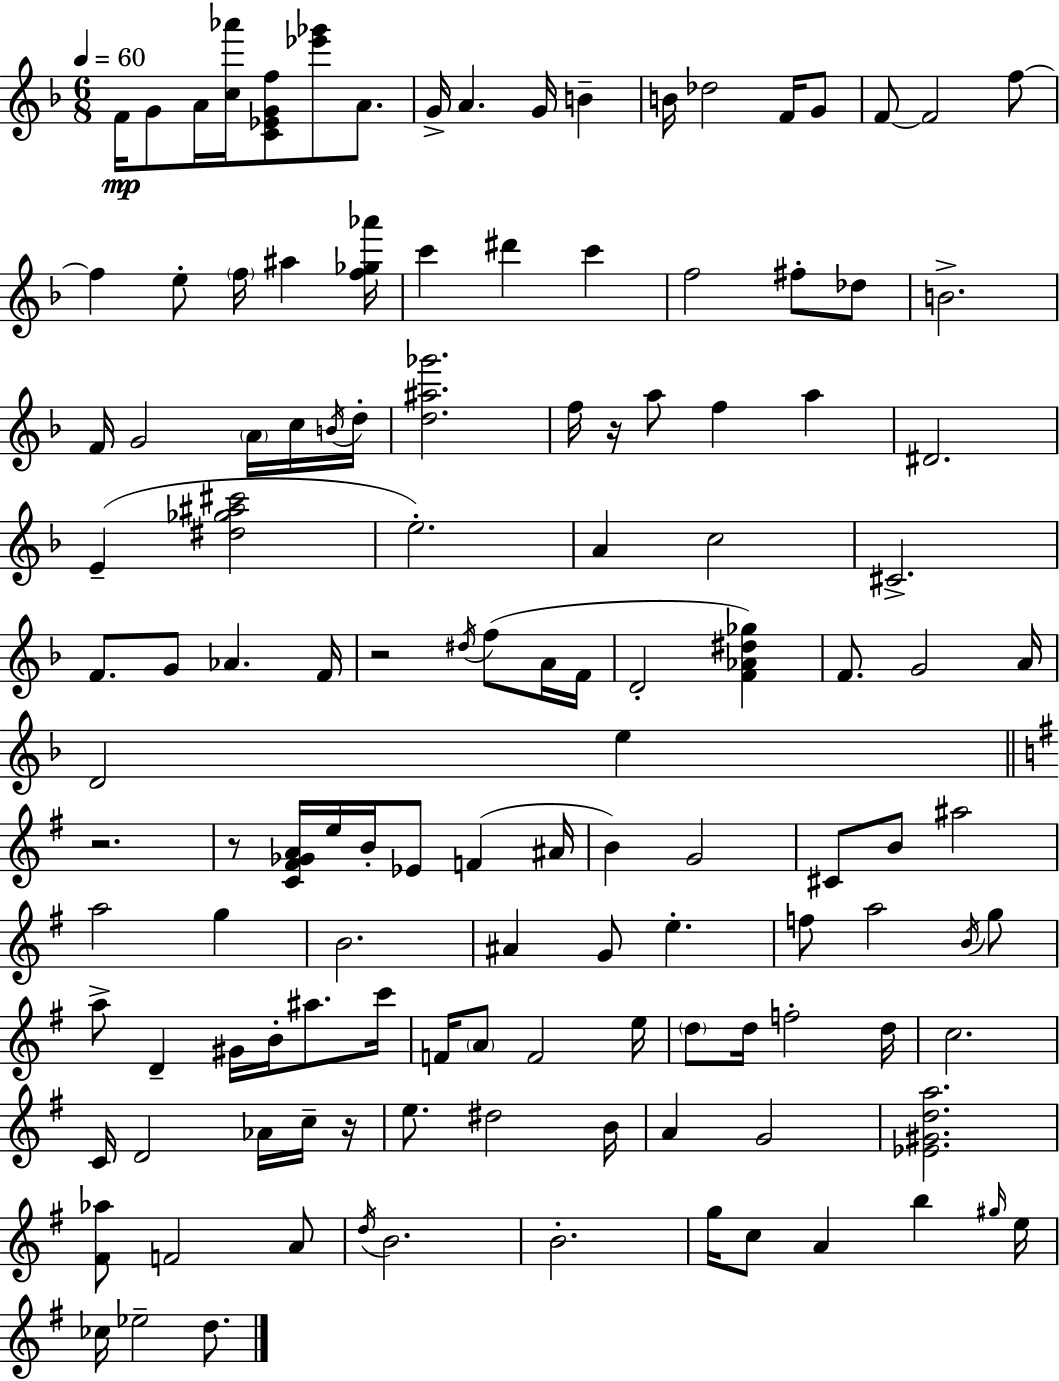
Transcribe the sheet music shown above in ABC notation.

X:1
T:
M:6/8
L:1/8
Q:1/4=60
K:F
!mp!F/2 G A/2 [c_a']/2 [C_EGf] [_e'_g'] =A3/2 | !accent!G/2 A3 G/2 !tenuto!=B2 | =B/2 _d4 F/2 G | F- F4 f- |
f2 .e f/2 ^a2 [f_g_a']/2 | c'2 ^d'2 c'2 | f4 .^f _d | !accent!=B6 |
F/2 G4 A/2 c/2 {/=B/2} .d/2 | [d^a_g']6 | f/2 z/2 a f2 a2 | ^D6 |
(!tenuto!E2 [^d_g^a^c']4 | .e6) | A2 c4 | !accent!^C6 |
F3/2 G _A3 F/2 | z4 {/^d/2} (f A/2 F/2 | .D4 [F_A^d_g]2) | F3/2 G4 A/2 |
D4 e2 ||
K:G
z6 | z [CF_GA]/2 e/2 .B/2 _E (=F2 ^A/2 | B2) G4 | ^C B ^a4 |
a4 g2 | B6 | ^A2 G .e3 | =f a4 {/B/2} g |
!accent!a !tenuto!D2 ^G/2 .B/2 ^a3/2 c'/2 | =F/2 A =F4 e/2 | d d/2 .=f4 d/2 | c6 |
C/2 D4 _A/2 !tenuto!c/2 z/2 | e3/2 ^d4 B/2 | A2 G4 | [_E^Gda]6 |
[F_a] =F4 =A | {/d/2} B6 | .B6 | g/2 c A2 b2 {^g/2} e/2 |
_c/2 !tenuto!_e4 d3/2 |]